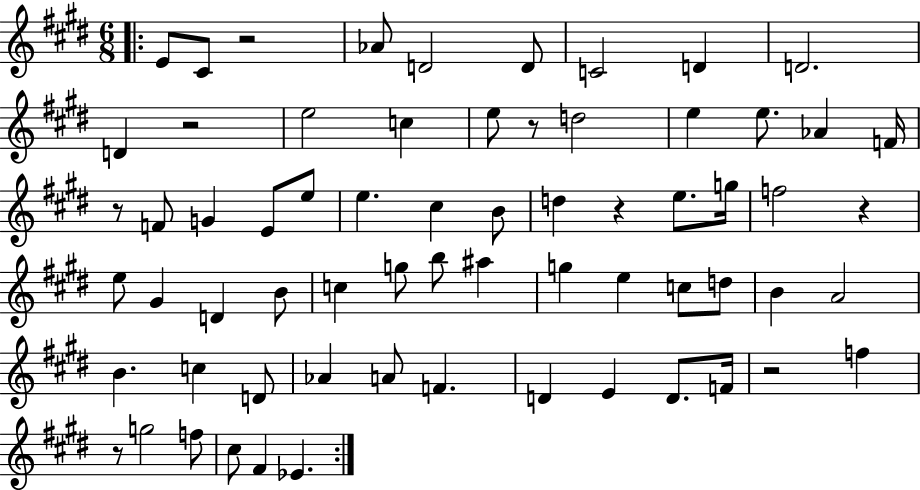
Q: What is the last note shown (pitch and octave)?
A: Eb4